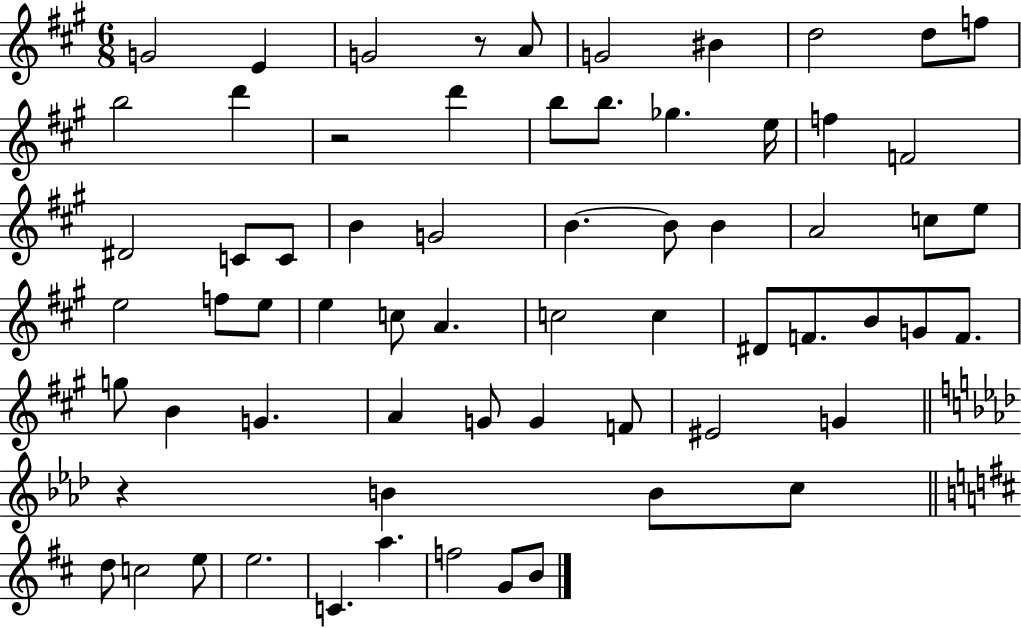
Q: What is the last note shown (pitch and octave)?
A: B4